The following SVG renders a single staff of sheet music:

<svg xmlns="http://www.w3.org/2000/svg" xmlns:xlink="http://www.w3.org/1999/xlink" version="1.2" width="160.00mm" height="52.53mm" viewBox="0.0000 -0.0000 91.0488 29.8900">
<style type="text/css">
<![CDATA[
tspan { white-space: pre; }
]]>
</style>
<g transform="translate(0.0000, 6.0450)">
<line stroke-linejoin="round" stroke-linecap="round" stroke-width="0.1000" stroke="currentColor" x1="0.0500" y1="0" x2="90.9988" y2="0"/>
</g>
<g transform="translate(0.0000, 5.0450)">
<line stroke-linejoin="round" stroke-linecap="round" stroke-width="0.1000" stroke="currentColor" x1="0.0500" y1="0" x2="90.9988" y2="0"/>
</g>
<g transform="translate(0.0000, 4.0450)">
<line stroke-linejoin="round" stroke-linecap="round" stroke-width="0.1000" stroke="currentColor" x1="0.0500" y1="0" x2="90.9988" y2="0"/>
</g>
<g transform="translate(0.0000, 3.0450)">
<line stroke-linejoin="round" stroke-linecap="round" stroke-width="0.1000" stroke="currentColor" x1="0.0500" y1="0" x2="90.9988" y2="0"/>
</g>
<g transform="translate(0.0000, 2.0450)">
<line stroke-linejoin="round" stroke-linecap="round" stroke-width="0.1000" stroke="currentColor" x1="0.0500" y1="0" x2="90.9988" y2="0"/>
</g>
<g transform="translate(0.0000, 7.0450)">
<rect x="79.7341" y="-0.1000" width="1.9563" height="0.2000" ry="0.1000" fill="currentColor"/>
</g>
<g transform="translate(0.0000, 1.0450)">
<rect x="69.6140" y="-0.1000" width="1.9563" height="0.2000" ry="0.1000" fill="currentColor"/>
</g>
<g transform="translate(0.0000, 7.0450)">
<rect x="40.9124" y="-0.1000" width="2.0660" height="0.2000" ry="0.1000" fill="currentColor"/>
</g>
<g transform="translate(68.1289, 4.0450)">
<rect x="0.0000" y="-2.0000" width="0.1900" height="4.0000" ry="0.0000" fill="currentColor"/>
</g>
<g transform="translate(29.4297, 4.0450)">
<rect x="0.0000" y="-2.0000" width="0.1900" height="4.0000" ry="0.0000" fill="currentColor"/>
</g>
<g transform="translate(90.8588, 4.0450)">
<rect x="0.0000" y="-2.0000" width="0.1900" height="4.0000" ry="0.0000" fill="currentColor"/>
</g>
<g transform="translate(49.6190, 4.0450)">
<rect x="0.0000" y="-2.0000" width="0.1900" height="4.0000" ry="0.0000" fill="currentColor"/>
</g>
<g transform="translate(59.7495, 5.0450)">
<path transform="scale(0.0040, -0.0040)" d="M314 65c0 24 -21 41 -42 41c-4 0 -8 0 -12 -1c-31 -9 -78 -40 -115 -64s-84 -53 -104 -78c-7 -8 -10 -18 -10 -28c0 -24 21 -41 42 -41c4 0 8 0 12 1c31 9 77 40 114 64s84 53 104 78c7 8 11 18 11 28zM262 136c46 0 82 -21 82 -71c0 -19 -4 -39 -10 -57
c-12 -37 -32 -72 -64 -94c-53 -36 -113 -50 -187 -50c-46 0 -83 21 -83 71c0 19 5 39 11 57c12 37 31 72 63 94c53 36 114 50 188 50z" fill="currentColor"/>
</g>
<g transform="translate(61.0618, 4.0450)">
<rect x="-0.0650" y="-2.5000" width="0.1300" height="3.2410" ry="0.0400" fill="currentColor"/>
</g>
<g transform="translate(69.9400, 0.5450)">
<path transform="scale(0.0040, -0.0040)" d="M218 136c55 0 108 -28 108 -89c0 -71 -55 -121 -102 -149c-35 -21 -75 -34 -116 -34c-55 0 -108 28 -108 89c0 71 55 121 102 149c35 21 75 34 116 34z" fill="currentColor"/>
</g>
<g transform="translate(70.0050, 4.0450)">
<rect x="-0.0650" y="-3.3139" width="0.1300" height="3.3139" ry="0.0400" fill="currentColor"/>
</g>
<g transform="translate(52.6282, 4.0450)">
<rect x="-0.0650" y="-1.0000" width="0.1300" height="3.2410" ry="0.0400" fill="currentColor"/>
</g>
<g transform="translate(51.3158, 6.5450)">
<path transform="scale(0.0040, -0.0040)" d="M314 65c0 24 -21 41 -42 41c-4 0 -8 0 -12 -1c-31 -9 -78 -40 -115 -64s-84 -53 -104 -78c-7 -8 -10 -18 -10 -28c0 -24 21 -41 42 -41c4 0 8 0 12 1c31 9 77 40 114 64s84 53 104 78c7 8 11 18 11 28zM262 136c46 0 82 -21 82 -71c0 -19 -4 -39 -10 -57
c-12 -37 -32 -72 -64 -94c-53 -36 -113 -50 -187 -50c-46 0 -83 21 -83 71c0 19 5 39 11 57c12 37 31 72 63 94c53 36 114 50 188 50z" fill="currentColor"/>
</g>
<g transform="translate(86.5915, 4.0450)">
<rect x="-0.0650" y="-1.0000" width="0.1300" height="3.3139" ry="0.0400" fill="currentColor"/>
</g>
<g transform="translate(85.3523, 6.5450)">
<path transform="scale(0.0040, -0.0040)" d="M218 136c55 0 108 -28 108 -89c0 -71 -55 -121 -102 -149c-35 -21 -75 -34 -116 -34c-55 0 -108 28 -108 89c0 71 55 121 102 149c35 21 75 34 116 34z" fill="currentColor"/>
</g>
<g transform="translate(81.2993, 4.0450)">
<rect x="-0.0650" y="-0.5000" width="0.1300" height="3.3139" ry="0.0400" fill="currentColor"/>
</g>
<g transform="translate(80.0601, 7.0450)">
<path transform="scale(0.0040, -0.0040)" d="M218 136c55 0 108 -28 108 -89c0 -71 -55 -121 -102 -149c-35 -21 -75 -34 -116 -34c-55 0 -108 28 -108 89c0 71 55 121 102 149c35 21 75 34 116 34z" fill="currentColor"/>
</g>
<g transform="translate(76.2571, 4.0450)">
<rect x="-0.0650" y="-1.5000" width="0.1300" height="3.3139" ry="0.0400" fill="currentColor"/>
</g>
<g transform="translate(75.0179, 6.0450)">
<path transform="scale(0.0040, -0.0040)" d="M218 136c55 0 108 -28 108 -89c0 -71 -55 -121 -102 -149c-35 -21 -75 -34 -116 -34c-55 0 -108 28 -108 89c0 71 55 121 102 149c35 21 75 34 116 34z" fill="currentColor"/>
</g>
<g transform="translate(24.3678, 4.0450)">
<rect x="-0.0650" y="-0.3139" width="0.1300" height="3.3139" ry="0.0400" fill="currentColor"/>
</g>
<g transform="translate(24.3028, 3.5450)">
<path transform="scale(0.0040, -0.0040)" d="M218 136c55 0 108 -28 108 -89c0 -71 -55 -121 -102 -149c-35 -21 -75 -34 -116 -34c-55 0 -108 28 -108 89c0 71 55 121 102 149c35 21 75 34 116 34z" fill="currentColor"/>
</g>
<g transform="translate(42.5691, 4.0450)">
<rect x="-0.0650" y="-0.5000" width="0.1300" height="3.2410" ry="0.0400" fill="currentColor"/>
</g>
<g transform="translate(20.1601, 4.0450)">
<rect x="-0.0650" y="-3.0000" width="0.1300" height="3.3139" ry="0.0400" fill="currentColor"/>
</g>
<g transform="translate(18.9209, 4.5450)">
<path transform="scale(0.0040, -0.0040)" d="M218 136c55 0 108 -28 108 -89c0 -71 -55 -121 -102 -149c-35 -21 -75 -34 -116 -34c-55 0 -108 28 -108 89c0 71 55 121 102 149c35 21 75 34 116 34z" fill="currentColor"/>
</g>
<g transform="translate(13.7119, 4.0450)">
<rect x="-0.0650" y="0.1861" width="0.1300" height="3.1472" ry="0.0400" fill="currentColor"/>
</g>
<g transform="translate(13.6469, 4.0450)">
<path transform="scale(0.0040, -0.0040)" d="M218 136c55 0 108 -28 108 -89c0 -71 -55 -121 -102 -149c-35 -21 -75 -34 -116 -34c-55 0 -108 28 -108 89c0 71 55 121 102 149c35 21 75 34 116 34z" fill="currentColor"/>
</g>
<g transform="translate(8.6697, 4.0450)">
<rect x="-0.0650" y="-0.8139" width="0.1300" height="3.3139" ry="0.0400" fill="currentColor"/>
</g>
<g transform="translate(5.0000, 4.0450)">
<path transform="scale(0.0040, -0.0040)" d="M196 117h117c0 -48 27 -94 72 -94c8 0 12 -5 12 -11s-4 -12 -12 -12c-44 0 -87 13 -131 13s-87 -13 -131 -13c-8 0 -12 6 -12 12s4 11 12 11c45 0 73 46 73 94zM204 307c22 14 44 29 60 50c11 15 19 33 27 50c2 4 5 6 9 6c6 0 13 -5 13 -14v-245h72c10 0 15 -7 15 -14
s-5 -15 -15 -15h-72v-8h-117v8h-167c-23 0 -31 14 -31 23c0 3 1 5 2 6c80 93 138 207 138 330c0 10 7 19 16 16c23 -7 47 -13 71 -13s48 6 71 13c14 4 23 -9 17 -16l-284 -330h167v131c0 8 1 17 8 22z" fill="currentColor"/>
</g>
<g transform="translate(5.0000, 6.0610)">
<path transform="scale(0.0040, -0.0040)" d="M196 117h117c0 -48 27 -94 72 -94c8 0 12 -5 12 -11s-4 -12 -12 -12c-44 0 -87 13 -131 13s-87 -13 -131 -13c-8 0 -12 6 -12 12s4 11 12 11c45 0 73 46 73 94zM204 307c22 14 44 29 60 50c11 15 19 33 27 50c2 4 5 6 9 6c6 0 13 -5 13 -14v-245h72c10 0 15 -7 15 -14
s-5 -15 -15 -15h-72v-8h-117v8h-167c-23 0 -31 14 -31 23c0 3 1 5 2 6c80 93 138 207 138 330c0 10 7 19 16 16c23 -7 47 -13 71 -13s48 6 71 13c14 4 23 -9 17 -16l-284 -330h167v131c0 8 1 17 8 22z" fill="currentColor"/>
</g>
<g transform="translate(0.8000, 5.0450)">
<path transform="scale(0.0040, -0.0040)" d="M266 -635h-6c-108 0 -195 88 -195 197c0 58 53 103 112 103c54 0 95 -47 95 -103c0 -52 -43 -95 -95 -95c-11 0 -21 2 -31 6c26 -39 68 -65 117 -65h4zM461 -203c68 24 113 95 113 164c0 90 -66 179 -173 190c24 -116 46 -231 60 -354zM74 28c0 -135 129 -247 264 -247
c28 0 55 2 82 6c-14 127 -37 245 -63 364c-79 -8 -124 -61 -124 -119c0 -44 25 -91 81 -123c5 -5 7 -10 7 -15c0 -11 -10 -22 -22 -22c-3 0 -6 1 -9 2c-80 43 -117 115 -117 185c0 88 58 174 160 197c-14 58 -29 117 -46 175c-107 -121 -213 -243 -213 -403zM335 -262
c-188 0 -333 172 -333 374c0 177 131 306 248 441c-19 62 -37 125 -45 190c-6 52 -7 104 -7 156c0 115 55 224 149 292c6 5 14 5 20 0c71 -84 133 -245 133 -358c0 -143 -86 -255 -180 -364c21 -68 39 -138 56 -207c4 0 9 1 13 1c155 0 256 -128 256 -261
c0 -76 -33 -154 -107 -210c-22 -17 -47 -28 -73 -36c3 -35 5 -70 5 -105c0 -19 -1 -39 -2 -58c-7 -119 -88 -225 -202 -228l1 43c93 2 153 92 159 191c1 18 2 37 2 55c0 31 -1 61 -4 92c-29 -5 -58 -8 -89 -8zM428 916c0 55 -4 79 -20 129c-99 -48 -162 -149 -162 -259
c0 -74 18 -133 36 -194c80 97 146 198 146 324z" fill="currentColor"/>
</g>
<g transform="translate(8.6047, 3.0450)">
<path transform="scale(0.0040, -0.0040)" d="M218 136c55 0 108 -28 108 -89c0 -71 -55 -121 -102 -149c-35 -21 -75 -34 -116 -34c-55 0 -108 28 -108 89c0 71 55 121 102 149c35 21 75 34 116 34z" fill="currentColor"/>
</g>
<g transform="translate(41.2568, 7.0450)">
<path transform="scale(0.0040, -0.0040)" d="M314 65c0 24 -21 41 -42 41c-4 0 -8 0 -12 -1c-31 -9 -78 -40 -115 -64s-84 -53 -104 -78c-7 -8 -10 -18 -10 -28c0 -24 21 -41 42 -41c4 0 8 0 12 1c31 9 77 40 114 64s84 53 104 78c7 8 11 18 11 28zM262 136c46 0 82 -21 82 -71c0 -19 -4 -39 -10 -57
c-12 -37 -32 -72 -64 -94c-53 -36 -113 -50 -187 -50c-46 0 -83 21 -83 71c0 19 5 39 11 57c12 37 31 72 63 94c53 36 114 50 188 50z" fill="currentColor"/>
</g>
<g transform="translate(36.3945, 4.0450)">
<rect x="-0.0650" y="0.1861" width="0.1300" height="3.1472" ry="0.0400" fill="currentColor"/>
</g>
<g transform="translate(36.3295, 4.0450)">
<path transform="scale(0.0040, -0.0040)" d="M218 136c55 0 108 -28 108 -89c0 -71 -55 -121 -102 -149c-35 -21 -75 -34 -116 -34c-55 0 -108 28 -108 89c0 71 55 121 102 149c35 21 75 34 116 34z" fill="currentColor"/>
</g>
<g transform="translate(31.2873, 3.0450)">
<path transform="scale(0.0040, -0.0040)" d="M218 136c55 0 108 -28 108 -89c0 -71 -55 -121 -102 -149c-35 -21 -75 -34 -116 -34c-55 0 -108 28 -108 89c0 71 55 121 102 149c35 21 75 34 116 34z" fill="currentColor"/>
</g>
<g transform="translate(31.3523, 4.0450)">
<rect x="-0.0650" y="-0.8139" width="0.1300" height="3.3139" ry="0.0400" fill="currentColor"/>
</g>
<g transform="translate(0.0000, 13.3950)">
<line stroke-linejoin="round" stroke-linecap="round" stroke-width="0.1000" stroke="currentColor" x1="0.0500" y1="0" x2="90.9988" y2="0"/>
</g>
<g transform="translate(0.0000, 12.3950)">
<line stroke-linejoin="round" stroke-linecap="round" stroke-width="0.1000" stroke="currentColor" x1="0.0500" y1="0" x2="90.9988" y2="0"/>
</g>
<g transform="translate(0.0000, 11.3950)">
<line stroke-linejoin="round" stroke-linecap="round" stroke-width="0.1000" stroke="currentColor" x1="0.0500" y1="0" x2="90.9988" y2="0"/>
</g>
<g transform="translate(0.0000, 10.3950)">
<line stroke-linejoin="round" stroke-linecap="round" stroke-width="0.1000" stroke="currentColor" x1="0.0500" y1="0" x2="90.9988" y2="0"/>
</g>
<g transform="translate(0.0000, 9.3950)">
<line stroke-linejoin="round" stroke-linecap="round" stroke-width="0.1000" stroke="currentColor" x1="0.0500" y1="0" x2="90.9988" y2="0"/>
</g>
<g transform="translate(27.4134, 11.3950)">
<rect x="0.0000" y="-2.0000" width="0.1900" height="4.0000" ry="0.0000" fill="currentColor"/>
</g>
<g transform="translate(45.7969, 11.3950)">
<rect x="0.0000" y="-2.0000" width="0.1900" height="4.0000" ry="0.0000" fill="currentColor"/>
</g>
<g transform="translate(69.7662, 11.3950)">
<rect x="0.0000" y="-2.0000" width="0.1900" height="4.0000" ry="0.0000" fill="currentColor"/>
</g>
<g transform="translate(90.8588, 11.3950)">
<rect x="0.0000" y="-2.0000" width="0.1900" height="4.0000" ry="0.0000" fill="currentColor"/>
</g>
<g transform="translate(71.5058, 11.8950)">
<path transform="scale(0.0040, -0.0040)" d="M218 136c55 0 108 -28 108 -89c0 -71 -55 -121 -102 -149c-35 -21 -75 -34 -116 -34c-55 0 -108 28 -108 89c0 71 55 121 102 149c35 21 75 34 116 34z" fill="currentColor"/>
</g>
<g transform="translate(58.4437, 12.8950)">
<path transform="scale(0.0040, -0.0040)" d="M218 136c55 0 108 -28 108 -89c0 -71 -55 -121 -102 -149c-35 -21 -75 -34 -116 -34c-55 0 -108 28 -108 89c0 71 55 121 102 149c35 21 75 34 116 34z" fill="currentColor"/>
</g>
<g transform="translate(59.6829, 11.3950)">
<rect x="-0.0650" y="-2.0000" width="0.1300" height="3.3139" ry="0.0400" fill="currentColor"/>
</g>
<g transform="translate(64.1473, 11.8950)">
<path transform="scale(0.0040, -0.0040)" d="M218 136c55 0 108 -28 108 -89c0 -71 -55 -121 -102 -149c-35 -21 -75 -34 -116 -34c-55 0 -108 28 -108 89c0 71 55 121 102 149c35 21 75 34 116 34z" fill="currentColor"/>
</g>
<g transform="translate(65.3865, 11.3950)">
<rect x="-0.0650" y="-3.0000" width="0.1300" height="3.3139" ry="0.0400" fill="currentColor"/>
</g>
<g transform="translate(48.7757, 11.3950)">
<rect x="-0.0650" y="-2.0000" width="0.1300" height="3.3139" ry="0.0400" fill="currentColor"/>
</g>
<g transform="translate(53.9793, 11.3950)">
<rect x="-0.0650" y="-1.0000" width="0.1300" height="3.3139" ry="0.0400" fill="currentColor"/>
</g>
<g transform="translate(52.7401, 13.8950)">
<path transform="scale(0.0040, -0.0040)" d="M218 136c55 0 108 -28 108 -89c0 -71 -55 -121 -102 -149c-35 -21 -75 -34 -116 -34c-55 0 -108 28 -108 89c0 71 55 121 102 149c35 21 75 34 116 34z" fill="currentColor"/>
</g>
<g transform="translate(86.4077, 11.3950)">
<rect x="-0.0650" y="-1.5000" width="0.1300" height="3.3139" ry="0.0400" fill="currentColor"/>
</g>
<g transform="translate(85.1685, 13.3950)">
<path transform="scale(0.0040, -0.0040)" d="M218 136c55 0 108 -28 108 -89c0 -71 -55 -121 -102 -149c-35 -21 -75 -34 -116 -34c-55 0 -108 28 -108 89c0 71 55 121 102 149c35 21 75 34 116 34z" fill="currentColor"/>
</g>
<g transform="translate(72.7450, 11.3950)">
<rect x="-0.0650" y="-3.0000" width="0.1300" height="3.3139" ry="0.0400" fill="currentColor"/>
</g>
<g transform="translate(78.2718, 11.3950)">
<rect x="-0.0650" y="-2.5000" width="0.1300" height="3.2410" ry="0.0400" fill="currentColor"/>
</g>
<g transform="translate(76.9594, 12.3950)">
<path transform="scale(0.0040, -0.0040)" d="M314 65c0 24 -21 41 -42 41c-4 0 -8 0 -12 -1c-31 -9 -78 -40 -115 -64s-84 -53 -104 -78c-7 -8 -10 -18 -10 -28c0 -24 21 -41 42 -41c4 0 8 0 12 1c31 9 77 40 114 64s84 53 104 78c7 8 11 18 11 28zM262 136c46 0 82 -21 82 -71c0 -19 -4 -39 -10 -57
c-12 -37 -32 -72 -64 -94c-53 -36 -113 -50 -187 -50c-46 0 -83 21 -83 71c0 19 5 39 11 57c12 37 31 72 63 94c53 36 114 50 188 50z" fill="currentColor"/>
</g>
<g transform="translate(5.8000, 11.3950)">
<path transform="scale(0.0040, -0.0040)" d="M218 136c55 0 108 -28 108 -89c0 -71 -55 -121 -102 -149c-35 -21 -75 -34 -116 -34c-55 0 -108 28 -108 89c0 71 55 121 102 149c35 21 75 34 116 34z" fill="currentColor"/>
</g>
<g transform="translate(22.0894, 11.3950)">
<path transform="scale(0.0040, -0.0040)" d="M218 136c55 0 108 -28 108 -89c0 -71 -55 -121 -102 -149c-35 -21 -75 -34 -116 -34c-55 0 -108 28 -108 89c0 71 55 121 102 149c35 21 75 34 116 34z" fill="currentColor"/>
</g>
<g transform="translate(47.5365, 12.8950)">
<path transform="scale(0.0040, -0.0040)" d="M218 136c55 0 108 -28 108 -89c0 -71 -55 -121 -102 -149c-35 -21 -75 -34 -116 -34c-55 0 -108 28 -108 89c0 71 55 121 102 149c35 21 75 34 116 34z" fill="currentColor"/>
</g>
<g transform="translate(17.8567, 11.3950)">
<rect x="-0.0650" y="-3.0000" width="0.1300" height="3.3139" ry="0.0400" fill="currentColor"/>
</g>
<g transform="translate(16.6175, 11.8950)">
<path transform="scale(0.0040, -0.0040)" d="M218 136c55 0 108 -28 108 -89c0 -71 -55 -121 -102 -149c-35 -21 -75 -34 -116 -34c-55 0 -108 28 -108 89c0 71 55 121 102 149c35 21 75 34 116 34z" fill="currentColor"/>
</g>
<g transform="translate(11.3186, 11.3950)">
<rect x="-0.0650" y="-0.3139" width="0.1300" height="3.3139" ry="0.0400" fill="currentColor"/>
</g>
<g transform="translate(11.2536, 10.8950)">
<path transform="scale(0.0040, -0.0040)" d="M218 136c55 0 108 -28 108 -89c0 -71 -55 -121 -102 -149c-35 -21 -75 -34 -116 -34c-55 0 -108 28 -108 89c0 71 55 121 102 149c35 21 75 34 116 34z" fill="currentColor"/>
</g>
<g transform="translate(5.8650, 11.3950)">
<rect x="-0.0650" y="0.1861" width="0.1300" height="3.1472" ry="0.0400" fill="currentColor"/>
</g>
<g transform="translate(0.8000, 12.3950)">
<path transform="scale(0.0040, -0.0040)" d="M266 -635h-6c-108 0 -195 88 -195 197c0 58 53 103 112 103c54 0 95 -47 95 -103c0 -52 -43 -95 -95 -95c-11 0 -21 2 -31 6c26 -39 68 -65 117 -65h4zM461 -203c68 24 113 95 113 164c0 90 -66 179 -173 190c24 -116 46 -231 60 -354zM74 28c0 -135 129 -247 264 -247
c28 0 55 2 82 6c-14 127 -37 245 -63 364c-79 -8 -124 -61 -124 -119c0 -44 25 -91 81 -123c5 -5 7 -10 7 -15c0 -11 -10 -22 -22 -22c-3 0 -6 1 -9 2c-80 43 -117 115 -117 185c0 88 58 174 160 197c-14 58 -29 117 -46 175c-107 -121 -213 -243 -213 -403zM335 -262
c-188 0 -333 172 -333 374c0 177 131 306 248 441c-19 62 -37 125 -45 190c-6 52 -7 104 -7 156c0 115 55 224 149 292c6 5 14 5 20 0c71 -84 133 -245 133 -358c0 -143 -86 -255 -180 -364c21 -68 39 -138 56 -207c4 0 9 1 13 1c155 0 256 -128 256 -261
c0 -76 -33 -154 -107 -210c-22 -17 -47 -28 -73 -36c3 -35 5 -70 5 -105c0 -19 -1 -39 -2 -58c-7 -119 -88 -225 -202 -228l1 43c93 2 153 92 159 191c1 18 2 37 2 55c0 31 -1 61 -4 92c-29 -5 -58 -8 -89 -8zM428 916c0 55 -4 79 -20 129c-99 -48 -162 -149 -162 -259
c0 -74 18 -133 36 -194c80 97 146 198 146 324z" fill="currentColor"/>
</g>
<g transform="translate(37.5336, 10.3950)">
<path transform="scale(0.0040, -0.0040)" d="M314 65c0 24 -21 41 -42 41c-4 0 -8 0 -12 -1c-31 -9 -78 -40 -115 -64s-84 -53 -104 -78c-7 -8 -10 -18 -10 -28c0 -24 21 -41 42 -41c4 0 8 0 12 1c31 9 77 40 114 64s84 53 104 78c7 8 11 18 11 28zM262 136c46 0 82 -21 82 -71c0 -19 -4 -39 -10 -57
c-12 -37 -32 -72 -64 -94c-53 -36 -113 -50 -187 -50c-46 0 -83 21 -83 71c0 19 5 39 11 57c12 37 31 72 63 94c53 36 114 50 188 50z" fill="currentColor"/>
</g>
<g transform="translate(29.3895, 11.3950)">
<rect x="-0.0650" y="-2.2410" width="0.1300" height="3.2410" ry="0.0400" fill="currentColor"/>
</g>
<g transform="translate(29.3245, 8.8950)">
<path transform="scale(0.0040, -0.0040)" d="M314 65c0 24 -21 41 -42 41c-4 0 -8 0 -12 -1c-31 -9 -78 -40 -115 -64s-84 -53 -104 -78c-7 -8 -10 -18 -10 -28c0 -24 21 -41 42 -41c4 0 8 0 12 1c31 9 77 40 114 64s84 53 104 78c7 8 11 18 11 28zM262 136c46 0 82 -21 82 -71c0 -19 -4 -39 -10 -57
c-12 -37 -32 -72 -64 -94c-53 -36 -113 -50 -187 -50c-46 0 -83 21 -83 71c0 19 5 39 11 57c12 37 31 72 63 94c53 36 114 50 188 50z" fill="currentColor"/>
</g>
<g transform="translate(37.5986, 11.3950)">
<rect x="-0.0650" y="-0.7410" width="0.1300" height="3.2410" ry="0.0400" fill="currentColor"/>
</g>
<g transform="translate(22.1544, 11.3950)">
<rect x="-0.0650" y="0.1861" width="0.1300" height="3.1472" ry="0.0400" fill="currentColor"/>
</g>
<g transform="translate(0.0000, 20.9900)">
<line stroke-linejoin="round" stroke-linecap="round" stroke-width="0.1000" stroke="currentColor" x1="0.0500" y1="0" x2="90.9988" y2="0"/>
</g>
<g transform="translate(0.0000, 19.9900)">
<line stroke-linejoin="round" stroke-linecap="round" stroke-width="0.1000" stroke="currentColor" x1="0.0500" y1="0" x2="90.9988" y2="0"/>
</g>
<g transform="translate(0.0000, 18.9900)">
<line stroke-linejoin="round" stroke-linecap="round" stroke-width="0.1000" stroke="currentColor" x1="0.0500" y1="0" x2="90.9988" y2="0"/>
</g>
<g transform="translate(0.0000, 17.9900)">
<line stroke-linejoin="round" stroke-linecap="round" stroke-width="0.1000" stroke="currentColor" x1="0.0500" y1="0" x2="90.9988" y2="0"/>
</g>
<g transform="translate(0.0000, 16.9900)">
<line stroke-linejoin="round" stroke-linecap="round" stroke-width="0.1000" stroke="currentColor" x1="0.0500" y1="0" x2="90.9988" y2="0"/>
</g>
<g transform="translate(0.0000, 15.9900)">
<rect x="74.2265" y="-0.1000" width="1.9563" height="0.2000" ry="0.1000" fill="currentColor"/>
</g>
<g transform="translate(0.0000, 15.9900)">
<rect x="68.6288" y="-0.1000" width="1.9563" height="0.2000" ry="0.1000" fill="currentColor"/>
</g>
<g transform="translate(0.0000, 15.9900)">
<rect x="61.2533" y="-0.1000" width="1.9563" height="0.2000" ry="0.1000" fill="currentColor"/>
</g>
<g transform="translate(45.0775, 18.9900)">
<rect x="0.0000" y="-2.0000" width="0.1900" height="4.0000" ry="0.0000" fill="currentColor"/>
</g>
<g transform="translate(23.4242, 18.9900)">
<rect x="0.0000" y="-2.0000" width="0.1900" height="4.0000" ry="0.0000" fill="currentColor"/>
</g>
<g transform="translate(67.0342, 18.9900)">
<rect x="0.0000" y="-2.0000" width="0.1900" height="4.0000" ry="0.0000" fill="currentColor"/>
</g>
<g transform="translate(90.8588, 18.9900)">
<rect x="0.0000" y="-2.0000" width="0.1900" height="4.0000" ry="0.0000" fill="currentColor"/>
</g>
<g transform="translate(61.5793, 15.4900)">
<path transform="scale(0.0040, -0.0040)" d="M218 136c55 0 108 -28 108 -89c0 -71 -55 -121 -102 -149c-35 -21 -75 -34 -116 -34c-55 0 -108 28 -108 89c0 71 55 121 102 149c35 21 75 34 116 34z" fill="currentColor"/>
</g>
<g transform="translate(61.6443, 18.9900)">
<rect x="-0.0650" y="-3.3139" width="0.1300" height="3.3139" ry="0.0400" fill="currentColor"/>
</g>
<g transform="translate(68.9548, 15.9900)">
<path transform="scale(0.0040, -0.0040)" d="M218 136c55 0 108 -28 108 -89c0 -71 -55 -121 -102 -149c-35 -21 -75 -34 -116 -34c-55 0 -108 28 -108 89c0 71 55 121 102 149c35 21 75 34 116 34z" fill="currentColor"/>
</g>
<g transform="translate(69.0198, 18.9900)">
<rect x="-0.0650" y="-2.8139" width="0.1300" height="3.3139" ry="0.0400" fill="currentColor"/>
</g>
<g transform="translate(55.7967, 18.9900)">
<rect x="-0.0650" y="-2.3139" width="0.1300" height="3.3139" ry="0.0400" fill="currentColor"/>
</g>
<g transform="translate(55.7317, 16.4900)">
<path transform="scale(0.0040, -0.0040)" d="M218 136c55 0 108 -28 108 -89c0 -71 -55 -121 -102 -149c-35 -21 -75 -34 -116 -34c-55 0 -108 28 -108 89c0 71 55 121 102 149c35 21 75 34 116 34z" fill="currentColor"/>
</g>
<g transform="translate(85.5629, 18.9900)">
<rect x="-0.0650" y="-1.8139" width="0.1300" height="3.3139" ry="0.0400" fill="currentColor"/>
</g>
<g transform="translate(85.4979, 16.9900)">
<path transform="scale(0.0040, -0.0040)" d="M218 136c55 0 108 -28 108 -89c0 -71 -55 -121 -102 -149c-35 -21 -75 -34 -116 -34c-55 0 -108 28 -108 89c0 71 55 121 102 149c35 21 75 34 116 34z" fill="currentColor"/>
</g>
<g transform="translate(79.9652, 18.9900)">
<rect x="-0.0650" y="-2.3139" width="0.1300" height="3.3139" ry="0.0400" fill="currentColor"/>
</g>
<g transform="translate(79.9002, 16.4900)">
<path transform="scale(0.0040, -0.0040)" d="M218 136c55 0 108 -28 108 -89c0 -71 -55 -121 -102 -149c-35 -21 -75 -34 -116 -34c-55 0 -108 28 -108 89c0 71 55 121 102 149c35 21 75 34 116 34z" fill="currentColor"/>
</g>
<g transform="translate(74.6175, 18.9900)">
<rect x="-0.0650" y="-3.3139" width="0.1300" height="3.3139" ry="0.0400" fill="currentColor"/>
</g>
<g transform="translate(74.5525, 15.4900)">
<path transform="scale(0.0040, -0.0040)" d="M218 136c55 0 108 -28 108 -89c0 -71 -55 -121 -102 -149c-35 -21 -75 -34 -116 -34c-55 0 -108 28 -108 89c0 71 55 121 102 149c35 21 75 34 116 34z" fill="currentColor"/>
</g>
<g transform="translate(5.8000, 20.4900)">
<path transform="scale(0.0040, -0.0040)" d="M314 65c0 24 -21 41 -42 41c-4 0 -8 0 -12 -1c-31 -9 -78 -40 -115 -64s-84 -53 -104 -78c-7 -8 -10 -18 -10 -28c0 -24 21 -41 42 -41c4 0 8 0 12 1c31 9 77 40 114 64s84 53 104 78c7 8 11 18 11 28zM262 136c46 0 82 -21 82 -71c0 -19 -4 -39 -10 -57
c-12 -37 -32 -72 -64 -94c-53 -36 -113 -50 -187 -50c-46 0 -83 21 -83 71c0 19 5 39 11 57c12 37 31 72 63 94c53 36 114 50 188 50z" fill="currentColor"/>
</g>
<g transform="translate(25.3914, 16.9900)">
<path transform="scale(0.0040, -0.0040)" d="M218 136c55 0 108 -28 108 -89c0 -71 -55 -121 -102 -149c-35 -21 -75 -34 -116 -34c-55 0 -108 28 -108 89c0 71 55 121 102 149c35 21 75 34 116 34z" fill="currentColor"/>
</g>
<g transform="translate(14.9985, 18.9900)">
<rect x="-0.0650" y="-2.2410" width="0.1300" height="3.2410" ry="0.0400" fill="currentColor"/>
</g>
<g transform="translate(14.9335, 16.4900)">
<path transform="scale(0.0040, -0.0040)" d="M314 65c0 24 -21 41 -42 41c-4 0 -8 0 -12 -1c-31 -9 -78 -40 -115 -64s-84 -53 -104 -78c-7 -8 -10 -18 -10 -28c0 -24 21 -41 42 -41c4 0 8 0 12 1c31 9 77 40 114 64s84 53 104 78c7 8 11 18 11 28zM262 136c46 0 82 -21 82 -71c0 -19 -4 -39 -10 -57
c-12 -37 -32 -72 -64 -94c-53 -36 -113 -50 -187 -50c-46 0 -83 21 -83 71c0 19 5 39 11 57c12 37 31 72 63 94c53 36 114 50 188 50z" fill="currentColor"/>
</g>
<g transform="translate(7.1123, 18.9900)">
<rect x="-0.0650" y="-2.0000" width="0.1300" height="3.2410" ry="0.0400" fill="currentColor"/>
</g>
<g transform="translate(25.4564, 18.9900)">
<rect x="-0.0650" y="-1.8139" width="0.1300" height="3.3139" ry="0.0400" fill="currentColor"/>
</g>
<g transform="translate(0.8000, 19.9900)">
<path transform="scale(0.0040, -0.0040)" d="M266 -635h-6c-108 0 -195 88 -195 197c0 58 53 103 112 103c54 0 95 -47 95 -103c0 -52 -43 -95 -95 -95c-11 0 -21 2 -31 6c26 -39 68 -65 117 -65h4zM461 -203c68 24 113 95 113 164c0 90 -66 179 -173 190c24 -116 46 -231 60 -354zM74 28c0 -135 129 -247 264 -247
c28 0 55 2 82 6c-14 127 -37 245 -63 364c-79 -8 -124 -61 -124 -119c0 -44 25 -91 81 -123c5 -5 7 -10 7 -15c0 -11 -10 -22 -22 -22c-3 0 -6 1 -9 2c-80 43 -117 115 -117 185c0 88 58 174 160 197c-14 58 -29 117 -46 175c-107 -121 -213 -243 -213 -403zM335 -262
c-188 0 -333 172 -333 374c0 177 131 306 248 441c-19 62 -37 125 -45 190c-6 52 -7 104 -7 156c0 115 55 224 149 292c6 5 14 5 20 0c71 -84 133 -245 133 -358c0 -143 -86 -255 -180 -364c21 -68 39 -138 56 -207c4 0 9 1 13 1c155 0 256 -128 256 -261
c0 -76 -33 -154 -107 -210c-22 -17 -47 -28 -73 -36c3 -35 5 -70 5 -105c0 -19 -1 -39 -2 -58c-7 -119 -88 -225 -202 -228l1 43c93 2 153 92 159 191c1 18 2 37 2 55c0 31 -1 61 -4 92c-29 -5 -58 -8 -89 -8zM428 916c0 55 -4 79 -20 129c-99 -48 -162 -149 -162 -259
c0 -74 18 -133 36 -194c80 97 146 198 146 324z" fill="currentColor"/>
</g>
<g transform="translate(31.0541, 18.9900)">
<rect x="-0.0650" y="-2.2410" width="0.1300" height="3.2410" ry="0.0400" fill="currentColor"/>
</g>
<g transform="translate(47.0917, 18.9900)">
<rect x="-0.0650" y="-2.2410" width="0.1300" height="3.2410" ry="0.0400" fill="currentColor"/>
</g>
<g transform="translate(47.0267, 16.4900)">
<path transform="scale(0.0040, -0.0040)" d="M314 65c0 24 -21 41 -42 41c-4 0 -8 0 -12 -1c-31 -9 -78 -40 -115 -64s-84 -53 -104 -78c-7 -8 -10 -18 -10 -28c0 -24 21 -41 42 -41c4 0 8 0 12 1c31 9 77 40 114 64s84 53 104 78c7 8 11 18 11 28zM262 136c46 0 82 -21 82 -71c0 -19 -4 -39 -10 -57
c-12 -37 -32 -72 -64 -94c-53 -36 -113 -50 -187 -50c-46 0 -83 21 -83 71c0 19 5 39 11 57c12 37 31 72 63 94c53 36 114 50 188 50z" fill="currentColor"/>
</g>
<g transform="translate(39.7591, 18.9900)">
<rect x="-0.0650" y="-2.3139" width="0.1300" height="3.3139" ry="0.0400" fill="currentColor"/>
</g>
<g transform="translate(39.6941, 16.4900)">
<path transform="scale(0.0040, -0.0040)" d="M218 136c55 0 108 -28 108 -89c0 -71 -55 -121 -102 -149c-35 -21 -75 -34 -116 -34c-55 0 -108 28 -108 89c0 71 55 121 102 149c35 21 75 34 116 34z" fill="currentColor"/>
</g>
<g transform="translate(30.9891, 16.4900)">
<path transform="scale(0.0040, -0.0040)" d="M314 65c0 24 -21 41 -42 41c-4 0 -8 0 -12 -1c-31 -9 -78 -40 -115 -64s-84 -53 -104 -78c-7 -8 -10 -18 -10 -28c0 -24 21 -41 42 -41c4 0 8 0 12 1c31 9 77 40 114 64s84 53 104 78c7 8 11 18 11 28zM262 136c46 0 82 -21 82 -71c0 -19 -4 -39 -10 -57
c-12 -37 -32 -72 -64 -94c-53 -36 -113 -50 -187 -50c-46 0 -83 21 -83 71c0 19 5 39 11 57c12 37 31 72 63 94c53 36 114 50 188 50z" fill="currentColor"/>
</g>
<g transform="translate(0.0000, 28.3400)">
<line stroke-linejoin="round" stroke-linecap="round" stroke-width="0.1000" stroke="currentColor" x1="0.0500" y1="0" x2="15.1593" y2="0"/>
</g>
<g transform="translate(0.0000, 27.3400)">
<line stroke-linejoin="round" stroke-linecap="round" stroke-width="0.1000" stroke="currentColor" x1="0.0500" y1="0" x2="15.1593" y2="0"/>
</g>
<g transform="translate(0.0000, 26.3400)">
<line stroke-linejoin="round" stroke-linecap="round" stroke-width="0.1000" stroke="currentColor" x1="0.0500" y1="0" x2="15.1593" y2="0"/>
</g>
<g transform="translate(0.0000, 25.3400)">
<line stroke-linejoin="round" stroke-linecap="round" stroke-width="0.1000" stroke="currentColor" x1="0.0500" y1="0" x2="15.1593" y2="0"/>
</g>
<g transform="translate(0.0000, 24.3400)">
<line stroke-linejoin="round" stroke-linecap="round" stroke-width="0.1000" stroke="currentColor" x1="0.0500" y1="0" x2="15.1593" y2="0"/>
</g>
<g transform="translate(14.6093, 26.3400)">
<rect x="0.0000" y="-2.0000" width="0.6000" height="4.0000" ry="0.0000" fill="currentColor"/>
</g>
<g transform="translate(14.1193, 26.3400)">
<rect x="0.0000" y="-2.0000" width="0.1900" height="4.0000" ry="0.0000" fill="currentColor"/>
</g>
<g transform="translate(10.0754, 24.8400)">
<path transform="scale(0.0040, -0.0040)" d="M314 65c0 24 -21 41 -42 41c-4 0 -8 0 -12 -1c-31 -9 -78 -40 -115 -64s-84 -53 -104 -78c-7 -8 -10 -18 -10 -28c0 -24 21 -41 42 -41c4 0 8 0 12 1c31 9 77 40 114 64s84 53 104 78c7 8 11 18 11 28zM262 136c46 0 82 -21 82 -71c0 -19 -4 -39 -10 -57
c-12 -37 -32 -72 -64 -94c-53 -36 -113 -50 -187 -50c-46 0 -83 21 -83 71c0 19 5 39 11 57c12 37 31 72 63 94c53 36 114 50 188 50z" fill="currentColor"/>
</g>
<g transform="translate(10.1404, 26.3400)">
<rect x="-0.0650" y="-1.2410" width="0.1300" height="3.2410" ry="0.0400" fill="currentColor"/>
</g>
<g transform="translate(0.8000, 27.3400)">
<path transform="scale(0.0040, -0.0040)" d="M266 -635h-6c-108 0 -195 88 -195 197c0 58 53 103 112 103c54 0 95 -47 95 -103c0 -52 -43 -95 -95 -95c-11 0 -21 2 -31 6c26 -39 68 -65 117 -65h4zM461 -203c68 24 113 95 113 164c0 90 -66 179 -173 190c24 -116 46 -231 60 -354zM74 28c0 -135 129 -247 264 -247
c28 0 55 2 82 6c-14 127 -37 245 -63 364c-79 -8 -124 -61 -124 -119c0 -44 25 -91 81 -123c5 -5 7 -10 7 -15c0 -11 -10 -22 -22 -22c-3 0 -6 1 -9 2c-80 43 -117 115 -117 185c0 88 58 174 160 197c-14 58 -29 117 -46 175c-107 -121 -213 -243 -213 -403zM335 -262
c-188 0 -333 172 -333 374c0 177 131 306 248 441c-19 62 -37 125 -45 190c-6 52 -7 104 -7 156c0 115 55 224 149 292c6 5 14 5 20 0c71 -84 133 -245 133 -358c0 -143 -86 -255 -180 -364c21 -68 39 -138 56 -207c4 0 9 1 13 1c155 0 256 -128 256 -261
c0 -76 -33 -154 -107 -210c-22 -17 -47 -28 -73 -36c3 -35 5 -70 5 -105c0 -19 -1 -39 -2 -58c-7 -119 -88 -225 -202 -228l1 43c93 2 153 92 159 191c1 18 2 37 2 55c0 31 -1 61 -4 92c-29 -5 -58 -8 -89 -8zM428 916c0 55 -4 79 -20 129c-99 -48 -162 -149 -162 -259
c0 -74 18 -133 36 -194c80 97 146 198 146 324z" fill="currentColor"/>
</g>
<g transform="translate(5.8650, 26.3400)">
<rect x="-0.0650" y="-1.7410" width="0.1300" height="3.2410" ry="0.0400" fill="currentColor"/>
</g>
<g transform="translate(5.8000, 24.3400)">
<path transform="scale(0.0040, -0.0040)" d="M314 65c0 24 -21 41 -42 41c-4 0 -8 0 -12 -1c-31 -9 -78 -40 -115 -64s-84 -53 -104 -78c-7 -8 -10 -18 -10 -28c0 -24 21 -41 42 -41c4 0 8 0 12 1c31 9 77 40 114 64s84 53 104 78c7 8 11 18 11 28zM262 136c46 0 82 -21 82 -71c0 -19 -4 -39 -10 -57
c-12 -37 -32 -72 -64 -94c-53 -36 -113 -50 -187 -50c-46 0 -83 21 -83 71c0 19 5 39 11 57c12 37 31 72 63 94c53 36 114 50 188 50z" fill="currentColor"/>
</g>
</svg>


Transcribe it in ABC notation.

X:1
T:
M:4/4
L:1/8
K:C
d2 B2 A2 c2 | d2 B2 C4 | D4 G4 | b2 E2 C2 D2 |
B2 c2 A2 B2 | g4 d4 | F2 D2 F2 A2 | A2 G4 E2 |
F4 g4 | f2 g4 g2 | g4 g2 b2 | a2 b2 g2 f2 |
f4 e4 |]